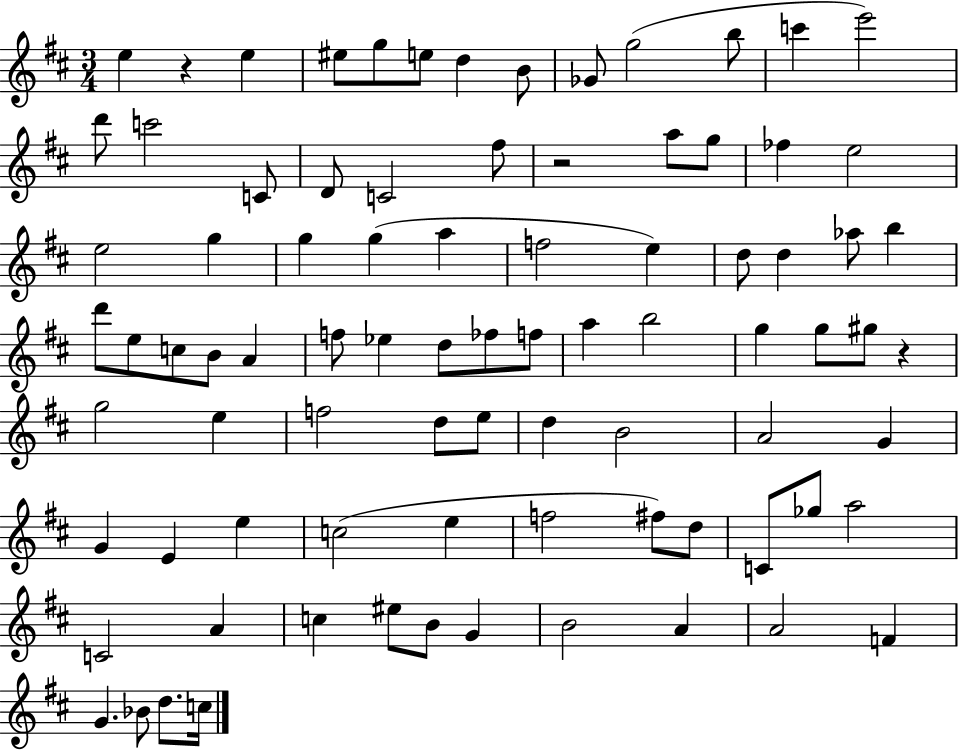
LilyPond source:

{
  \clef treble
  \numericTimeSignature
  \time 3/4
  \key d \major
  e''4 r4 e''4 | eis''8 g''8 e''8 d''4 b'8 | ges'8 g''2( b''8 | c'''4 e'''2) | \break d'''8 c'''2 c'8 | d'8 c'2 fis''8 | r2 a''8 g''8 | fes''4 e''2 | \break e''2 g''4 | g''4 g''4( a''4 | f''2 e''4) | d''8 d''4 aes''8 b''4 | \break d'''8 e''8 c''8 b'8 a'4 | f''8 ees''4 d''8 fes''8 f''8 | a''4 b''2 | g''4 g''8 gis''8 r4 | \break g''2 e''4 | f''2 d''8 e''8 | d''4 b'2 | a'2 g'4 | \break g'4 e'4 e''4 | c''2( e''4 | f''2 fis''8) d''8 | c'8 ges''8 a''2 | \break c'2 a'4 | c''4 eis''8 b'8 g'4 | b'2 a'4 | a'2 f'4 | \break g'4. bes'8 d''8. c''16 | \bar "|."
}